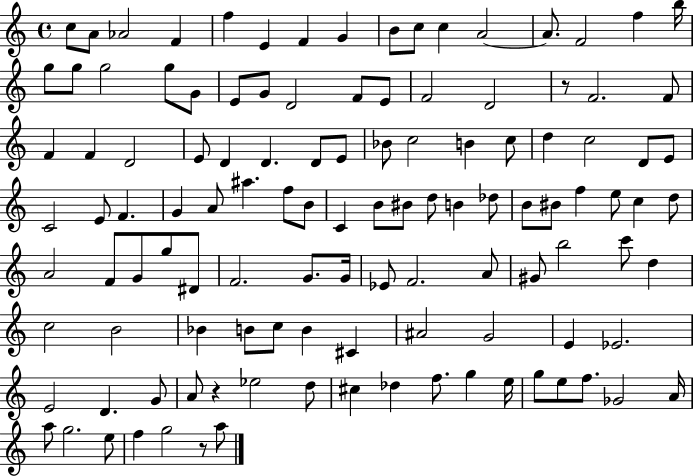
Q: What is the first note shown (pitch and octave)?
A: C5